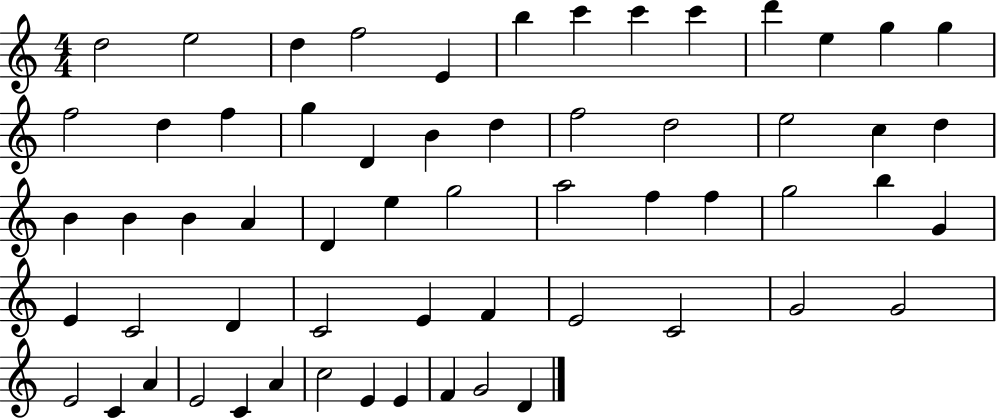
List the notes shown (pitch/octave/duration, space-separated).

D5/h E5/h D5/q F5/h E4/q B5/q C6/q C6/q C6/q D6/q E5/q G5/q G5/q F5/h D5/q F5/q G5/q D4/q B4/q D5/q F5/h D5/h E5/h C5/q D5/q B4/q B4/q B4/q A4/q D4/q E5/q G5/h A5/h F5/q F5/q G5/h B5/q G4/q E4/q C4/h D4/q C4/h E4/q F4/q E4/h C4/h G4/h G4/h E4/h C4/q A4/q E4/h C4/q A4/q C5/h E4/q E4/q F4/q G4/h D4/q